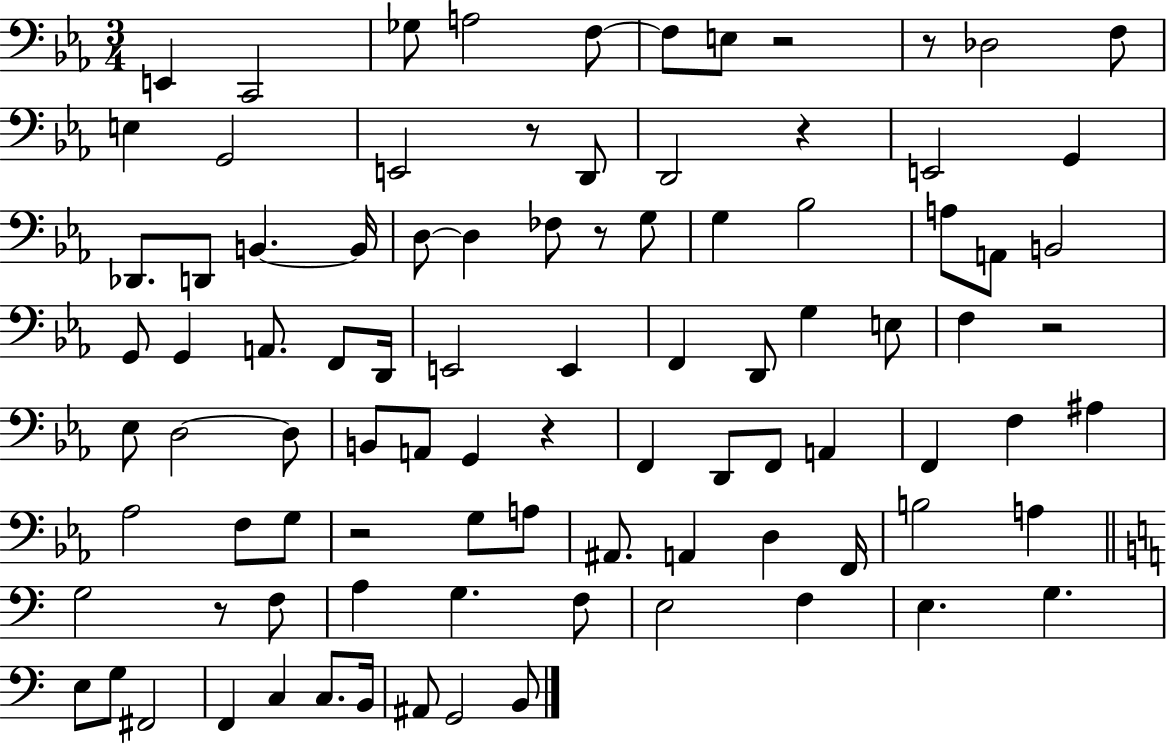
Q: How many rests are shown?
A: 9